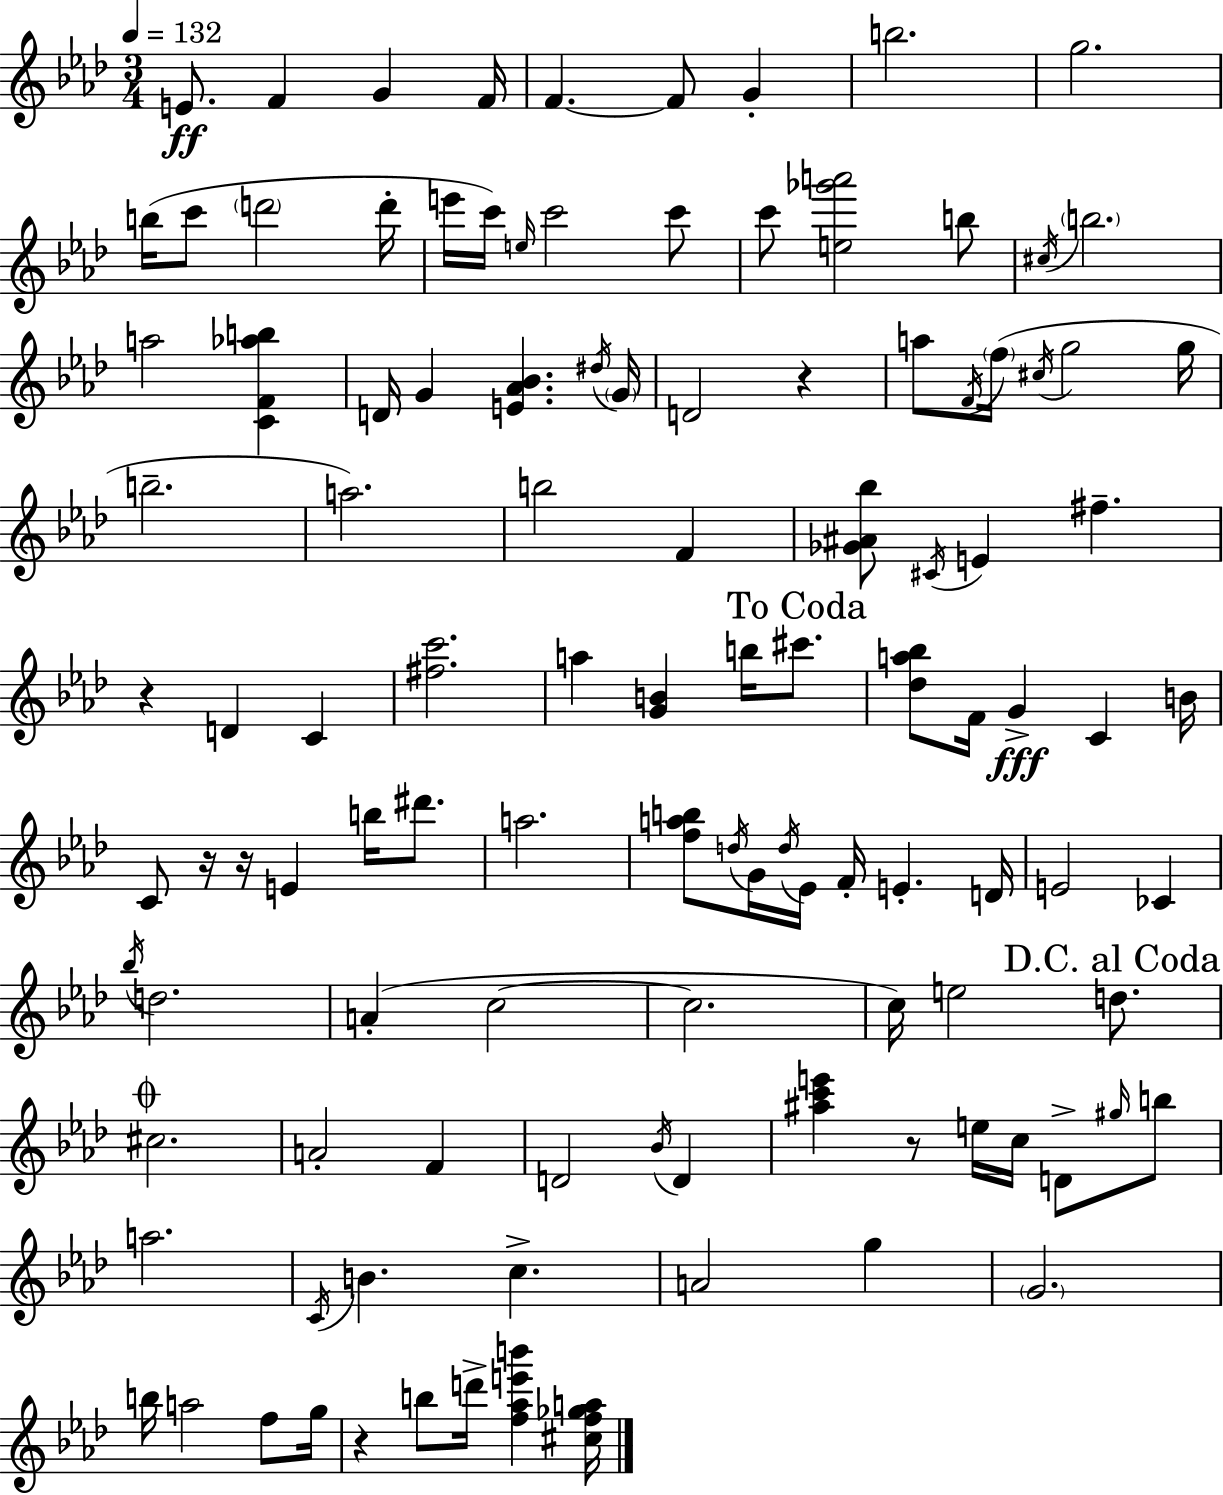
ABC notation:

X:1
T:
M:3/4
L:1/8
Q:1/4=132
K:Fm
!ff!=E3/2 F2 G2 F/2 | F3- F .G2 | =b6 | g6 |
(=b/2 c' =d'4 .=d'/2 | =e'/2 c'/2) {=e/2} c'4 c' | c' [=e_g'=a']4 =b | {/^c/2} =b6 |
=a4 [CF_a=b]2 | =D/2 G2 [=EAB]3 {/^d/2} G/2 | =D4 z2 | =a {/F/2} (f/2 {/^c/2} g4 g/2 |
!tenuto!=b6 | =a6) | =b4 F2 | [_G^Ab] {/^C/2} =E2 !tenuto!^f3 |
z2 =D2 C2 | [^fc']6 | =a2 [G=B]2 =b/2 ^c'3/2 "^To Coda"| [d=ab] F/2 !fff!!accent!G2 C2 =B/2 |
C z/2 z/2 =E2 =b/2 ^d'3/2 | =a6 | [f=a=b] {/=d/2} G/2 {/=d/2} E/2 .F/2 .=E3 =D/2 | =E4 _C2 |
{/b/2} =d6 | (.=A2 c4- | c6 | c/2) =e4 =d3/2 "^D.C. al Coda"|
!coda!^c6 | .=A4 F2 | =D4 {/B/2} =D2 | [^ac'=e']2 z =e/2 c/2 !accent!=D {^g/2} =b |
=a6 | {/C/2} =B3 !accent!c3 | =A4 g2 | G6 |
=b/2 =a4 f g/2 | z2 =b !accent!=d'/2 [fa=e'=b']2 [^cf_g=a]/2 |]